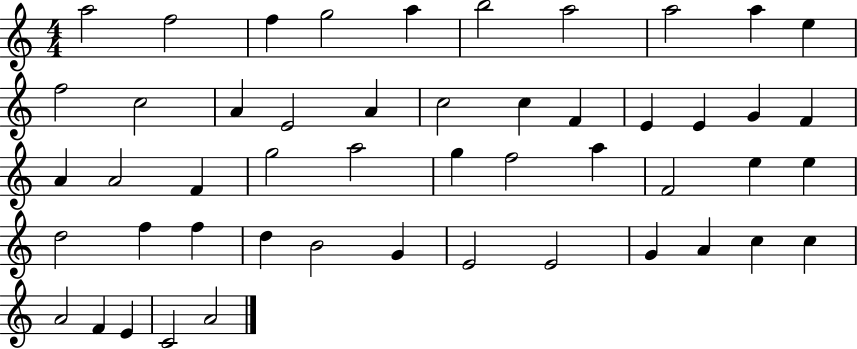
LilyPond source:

{
  \clef treble
  \numericTimeSignature
  \time 4/4
  \key c \major
  a''2 f''2 | f''4 g''2 a''4 | b''2 a''2 | a''2 a''4 e''4 | \break f''2 c''2 | a'4 e'2 a'4 | c''2 c''4 f'4 | e'4 e'4 g'4 f'4 | \break a'4 a'2 f'4 | g''2 a''2 | g''4 f''2 a''4 | f'2 e''4 e''4 | \break d''2 f''4 f''4 | d''4 b'2 g'4 | e'2 e'2 | g'4 a'4 c''4 c''4 | \break a'2 f'4 e'4 | c'2 a'2 | \bar "|."
}